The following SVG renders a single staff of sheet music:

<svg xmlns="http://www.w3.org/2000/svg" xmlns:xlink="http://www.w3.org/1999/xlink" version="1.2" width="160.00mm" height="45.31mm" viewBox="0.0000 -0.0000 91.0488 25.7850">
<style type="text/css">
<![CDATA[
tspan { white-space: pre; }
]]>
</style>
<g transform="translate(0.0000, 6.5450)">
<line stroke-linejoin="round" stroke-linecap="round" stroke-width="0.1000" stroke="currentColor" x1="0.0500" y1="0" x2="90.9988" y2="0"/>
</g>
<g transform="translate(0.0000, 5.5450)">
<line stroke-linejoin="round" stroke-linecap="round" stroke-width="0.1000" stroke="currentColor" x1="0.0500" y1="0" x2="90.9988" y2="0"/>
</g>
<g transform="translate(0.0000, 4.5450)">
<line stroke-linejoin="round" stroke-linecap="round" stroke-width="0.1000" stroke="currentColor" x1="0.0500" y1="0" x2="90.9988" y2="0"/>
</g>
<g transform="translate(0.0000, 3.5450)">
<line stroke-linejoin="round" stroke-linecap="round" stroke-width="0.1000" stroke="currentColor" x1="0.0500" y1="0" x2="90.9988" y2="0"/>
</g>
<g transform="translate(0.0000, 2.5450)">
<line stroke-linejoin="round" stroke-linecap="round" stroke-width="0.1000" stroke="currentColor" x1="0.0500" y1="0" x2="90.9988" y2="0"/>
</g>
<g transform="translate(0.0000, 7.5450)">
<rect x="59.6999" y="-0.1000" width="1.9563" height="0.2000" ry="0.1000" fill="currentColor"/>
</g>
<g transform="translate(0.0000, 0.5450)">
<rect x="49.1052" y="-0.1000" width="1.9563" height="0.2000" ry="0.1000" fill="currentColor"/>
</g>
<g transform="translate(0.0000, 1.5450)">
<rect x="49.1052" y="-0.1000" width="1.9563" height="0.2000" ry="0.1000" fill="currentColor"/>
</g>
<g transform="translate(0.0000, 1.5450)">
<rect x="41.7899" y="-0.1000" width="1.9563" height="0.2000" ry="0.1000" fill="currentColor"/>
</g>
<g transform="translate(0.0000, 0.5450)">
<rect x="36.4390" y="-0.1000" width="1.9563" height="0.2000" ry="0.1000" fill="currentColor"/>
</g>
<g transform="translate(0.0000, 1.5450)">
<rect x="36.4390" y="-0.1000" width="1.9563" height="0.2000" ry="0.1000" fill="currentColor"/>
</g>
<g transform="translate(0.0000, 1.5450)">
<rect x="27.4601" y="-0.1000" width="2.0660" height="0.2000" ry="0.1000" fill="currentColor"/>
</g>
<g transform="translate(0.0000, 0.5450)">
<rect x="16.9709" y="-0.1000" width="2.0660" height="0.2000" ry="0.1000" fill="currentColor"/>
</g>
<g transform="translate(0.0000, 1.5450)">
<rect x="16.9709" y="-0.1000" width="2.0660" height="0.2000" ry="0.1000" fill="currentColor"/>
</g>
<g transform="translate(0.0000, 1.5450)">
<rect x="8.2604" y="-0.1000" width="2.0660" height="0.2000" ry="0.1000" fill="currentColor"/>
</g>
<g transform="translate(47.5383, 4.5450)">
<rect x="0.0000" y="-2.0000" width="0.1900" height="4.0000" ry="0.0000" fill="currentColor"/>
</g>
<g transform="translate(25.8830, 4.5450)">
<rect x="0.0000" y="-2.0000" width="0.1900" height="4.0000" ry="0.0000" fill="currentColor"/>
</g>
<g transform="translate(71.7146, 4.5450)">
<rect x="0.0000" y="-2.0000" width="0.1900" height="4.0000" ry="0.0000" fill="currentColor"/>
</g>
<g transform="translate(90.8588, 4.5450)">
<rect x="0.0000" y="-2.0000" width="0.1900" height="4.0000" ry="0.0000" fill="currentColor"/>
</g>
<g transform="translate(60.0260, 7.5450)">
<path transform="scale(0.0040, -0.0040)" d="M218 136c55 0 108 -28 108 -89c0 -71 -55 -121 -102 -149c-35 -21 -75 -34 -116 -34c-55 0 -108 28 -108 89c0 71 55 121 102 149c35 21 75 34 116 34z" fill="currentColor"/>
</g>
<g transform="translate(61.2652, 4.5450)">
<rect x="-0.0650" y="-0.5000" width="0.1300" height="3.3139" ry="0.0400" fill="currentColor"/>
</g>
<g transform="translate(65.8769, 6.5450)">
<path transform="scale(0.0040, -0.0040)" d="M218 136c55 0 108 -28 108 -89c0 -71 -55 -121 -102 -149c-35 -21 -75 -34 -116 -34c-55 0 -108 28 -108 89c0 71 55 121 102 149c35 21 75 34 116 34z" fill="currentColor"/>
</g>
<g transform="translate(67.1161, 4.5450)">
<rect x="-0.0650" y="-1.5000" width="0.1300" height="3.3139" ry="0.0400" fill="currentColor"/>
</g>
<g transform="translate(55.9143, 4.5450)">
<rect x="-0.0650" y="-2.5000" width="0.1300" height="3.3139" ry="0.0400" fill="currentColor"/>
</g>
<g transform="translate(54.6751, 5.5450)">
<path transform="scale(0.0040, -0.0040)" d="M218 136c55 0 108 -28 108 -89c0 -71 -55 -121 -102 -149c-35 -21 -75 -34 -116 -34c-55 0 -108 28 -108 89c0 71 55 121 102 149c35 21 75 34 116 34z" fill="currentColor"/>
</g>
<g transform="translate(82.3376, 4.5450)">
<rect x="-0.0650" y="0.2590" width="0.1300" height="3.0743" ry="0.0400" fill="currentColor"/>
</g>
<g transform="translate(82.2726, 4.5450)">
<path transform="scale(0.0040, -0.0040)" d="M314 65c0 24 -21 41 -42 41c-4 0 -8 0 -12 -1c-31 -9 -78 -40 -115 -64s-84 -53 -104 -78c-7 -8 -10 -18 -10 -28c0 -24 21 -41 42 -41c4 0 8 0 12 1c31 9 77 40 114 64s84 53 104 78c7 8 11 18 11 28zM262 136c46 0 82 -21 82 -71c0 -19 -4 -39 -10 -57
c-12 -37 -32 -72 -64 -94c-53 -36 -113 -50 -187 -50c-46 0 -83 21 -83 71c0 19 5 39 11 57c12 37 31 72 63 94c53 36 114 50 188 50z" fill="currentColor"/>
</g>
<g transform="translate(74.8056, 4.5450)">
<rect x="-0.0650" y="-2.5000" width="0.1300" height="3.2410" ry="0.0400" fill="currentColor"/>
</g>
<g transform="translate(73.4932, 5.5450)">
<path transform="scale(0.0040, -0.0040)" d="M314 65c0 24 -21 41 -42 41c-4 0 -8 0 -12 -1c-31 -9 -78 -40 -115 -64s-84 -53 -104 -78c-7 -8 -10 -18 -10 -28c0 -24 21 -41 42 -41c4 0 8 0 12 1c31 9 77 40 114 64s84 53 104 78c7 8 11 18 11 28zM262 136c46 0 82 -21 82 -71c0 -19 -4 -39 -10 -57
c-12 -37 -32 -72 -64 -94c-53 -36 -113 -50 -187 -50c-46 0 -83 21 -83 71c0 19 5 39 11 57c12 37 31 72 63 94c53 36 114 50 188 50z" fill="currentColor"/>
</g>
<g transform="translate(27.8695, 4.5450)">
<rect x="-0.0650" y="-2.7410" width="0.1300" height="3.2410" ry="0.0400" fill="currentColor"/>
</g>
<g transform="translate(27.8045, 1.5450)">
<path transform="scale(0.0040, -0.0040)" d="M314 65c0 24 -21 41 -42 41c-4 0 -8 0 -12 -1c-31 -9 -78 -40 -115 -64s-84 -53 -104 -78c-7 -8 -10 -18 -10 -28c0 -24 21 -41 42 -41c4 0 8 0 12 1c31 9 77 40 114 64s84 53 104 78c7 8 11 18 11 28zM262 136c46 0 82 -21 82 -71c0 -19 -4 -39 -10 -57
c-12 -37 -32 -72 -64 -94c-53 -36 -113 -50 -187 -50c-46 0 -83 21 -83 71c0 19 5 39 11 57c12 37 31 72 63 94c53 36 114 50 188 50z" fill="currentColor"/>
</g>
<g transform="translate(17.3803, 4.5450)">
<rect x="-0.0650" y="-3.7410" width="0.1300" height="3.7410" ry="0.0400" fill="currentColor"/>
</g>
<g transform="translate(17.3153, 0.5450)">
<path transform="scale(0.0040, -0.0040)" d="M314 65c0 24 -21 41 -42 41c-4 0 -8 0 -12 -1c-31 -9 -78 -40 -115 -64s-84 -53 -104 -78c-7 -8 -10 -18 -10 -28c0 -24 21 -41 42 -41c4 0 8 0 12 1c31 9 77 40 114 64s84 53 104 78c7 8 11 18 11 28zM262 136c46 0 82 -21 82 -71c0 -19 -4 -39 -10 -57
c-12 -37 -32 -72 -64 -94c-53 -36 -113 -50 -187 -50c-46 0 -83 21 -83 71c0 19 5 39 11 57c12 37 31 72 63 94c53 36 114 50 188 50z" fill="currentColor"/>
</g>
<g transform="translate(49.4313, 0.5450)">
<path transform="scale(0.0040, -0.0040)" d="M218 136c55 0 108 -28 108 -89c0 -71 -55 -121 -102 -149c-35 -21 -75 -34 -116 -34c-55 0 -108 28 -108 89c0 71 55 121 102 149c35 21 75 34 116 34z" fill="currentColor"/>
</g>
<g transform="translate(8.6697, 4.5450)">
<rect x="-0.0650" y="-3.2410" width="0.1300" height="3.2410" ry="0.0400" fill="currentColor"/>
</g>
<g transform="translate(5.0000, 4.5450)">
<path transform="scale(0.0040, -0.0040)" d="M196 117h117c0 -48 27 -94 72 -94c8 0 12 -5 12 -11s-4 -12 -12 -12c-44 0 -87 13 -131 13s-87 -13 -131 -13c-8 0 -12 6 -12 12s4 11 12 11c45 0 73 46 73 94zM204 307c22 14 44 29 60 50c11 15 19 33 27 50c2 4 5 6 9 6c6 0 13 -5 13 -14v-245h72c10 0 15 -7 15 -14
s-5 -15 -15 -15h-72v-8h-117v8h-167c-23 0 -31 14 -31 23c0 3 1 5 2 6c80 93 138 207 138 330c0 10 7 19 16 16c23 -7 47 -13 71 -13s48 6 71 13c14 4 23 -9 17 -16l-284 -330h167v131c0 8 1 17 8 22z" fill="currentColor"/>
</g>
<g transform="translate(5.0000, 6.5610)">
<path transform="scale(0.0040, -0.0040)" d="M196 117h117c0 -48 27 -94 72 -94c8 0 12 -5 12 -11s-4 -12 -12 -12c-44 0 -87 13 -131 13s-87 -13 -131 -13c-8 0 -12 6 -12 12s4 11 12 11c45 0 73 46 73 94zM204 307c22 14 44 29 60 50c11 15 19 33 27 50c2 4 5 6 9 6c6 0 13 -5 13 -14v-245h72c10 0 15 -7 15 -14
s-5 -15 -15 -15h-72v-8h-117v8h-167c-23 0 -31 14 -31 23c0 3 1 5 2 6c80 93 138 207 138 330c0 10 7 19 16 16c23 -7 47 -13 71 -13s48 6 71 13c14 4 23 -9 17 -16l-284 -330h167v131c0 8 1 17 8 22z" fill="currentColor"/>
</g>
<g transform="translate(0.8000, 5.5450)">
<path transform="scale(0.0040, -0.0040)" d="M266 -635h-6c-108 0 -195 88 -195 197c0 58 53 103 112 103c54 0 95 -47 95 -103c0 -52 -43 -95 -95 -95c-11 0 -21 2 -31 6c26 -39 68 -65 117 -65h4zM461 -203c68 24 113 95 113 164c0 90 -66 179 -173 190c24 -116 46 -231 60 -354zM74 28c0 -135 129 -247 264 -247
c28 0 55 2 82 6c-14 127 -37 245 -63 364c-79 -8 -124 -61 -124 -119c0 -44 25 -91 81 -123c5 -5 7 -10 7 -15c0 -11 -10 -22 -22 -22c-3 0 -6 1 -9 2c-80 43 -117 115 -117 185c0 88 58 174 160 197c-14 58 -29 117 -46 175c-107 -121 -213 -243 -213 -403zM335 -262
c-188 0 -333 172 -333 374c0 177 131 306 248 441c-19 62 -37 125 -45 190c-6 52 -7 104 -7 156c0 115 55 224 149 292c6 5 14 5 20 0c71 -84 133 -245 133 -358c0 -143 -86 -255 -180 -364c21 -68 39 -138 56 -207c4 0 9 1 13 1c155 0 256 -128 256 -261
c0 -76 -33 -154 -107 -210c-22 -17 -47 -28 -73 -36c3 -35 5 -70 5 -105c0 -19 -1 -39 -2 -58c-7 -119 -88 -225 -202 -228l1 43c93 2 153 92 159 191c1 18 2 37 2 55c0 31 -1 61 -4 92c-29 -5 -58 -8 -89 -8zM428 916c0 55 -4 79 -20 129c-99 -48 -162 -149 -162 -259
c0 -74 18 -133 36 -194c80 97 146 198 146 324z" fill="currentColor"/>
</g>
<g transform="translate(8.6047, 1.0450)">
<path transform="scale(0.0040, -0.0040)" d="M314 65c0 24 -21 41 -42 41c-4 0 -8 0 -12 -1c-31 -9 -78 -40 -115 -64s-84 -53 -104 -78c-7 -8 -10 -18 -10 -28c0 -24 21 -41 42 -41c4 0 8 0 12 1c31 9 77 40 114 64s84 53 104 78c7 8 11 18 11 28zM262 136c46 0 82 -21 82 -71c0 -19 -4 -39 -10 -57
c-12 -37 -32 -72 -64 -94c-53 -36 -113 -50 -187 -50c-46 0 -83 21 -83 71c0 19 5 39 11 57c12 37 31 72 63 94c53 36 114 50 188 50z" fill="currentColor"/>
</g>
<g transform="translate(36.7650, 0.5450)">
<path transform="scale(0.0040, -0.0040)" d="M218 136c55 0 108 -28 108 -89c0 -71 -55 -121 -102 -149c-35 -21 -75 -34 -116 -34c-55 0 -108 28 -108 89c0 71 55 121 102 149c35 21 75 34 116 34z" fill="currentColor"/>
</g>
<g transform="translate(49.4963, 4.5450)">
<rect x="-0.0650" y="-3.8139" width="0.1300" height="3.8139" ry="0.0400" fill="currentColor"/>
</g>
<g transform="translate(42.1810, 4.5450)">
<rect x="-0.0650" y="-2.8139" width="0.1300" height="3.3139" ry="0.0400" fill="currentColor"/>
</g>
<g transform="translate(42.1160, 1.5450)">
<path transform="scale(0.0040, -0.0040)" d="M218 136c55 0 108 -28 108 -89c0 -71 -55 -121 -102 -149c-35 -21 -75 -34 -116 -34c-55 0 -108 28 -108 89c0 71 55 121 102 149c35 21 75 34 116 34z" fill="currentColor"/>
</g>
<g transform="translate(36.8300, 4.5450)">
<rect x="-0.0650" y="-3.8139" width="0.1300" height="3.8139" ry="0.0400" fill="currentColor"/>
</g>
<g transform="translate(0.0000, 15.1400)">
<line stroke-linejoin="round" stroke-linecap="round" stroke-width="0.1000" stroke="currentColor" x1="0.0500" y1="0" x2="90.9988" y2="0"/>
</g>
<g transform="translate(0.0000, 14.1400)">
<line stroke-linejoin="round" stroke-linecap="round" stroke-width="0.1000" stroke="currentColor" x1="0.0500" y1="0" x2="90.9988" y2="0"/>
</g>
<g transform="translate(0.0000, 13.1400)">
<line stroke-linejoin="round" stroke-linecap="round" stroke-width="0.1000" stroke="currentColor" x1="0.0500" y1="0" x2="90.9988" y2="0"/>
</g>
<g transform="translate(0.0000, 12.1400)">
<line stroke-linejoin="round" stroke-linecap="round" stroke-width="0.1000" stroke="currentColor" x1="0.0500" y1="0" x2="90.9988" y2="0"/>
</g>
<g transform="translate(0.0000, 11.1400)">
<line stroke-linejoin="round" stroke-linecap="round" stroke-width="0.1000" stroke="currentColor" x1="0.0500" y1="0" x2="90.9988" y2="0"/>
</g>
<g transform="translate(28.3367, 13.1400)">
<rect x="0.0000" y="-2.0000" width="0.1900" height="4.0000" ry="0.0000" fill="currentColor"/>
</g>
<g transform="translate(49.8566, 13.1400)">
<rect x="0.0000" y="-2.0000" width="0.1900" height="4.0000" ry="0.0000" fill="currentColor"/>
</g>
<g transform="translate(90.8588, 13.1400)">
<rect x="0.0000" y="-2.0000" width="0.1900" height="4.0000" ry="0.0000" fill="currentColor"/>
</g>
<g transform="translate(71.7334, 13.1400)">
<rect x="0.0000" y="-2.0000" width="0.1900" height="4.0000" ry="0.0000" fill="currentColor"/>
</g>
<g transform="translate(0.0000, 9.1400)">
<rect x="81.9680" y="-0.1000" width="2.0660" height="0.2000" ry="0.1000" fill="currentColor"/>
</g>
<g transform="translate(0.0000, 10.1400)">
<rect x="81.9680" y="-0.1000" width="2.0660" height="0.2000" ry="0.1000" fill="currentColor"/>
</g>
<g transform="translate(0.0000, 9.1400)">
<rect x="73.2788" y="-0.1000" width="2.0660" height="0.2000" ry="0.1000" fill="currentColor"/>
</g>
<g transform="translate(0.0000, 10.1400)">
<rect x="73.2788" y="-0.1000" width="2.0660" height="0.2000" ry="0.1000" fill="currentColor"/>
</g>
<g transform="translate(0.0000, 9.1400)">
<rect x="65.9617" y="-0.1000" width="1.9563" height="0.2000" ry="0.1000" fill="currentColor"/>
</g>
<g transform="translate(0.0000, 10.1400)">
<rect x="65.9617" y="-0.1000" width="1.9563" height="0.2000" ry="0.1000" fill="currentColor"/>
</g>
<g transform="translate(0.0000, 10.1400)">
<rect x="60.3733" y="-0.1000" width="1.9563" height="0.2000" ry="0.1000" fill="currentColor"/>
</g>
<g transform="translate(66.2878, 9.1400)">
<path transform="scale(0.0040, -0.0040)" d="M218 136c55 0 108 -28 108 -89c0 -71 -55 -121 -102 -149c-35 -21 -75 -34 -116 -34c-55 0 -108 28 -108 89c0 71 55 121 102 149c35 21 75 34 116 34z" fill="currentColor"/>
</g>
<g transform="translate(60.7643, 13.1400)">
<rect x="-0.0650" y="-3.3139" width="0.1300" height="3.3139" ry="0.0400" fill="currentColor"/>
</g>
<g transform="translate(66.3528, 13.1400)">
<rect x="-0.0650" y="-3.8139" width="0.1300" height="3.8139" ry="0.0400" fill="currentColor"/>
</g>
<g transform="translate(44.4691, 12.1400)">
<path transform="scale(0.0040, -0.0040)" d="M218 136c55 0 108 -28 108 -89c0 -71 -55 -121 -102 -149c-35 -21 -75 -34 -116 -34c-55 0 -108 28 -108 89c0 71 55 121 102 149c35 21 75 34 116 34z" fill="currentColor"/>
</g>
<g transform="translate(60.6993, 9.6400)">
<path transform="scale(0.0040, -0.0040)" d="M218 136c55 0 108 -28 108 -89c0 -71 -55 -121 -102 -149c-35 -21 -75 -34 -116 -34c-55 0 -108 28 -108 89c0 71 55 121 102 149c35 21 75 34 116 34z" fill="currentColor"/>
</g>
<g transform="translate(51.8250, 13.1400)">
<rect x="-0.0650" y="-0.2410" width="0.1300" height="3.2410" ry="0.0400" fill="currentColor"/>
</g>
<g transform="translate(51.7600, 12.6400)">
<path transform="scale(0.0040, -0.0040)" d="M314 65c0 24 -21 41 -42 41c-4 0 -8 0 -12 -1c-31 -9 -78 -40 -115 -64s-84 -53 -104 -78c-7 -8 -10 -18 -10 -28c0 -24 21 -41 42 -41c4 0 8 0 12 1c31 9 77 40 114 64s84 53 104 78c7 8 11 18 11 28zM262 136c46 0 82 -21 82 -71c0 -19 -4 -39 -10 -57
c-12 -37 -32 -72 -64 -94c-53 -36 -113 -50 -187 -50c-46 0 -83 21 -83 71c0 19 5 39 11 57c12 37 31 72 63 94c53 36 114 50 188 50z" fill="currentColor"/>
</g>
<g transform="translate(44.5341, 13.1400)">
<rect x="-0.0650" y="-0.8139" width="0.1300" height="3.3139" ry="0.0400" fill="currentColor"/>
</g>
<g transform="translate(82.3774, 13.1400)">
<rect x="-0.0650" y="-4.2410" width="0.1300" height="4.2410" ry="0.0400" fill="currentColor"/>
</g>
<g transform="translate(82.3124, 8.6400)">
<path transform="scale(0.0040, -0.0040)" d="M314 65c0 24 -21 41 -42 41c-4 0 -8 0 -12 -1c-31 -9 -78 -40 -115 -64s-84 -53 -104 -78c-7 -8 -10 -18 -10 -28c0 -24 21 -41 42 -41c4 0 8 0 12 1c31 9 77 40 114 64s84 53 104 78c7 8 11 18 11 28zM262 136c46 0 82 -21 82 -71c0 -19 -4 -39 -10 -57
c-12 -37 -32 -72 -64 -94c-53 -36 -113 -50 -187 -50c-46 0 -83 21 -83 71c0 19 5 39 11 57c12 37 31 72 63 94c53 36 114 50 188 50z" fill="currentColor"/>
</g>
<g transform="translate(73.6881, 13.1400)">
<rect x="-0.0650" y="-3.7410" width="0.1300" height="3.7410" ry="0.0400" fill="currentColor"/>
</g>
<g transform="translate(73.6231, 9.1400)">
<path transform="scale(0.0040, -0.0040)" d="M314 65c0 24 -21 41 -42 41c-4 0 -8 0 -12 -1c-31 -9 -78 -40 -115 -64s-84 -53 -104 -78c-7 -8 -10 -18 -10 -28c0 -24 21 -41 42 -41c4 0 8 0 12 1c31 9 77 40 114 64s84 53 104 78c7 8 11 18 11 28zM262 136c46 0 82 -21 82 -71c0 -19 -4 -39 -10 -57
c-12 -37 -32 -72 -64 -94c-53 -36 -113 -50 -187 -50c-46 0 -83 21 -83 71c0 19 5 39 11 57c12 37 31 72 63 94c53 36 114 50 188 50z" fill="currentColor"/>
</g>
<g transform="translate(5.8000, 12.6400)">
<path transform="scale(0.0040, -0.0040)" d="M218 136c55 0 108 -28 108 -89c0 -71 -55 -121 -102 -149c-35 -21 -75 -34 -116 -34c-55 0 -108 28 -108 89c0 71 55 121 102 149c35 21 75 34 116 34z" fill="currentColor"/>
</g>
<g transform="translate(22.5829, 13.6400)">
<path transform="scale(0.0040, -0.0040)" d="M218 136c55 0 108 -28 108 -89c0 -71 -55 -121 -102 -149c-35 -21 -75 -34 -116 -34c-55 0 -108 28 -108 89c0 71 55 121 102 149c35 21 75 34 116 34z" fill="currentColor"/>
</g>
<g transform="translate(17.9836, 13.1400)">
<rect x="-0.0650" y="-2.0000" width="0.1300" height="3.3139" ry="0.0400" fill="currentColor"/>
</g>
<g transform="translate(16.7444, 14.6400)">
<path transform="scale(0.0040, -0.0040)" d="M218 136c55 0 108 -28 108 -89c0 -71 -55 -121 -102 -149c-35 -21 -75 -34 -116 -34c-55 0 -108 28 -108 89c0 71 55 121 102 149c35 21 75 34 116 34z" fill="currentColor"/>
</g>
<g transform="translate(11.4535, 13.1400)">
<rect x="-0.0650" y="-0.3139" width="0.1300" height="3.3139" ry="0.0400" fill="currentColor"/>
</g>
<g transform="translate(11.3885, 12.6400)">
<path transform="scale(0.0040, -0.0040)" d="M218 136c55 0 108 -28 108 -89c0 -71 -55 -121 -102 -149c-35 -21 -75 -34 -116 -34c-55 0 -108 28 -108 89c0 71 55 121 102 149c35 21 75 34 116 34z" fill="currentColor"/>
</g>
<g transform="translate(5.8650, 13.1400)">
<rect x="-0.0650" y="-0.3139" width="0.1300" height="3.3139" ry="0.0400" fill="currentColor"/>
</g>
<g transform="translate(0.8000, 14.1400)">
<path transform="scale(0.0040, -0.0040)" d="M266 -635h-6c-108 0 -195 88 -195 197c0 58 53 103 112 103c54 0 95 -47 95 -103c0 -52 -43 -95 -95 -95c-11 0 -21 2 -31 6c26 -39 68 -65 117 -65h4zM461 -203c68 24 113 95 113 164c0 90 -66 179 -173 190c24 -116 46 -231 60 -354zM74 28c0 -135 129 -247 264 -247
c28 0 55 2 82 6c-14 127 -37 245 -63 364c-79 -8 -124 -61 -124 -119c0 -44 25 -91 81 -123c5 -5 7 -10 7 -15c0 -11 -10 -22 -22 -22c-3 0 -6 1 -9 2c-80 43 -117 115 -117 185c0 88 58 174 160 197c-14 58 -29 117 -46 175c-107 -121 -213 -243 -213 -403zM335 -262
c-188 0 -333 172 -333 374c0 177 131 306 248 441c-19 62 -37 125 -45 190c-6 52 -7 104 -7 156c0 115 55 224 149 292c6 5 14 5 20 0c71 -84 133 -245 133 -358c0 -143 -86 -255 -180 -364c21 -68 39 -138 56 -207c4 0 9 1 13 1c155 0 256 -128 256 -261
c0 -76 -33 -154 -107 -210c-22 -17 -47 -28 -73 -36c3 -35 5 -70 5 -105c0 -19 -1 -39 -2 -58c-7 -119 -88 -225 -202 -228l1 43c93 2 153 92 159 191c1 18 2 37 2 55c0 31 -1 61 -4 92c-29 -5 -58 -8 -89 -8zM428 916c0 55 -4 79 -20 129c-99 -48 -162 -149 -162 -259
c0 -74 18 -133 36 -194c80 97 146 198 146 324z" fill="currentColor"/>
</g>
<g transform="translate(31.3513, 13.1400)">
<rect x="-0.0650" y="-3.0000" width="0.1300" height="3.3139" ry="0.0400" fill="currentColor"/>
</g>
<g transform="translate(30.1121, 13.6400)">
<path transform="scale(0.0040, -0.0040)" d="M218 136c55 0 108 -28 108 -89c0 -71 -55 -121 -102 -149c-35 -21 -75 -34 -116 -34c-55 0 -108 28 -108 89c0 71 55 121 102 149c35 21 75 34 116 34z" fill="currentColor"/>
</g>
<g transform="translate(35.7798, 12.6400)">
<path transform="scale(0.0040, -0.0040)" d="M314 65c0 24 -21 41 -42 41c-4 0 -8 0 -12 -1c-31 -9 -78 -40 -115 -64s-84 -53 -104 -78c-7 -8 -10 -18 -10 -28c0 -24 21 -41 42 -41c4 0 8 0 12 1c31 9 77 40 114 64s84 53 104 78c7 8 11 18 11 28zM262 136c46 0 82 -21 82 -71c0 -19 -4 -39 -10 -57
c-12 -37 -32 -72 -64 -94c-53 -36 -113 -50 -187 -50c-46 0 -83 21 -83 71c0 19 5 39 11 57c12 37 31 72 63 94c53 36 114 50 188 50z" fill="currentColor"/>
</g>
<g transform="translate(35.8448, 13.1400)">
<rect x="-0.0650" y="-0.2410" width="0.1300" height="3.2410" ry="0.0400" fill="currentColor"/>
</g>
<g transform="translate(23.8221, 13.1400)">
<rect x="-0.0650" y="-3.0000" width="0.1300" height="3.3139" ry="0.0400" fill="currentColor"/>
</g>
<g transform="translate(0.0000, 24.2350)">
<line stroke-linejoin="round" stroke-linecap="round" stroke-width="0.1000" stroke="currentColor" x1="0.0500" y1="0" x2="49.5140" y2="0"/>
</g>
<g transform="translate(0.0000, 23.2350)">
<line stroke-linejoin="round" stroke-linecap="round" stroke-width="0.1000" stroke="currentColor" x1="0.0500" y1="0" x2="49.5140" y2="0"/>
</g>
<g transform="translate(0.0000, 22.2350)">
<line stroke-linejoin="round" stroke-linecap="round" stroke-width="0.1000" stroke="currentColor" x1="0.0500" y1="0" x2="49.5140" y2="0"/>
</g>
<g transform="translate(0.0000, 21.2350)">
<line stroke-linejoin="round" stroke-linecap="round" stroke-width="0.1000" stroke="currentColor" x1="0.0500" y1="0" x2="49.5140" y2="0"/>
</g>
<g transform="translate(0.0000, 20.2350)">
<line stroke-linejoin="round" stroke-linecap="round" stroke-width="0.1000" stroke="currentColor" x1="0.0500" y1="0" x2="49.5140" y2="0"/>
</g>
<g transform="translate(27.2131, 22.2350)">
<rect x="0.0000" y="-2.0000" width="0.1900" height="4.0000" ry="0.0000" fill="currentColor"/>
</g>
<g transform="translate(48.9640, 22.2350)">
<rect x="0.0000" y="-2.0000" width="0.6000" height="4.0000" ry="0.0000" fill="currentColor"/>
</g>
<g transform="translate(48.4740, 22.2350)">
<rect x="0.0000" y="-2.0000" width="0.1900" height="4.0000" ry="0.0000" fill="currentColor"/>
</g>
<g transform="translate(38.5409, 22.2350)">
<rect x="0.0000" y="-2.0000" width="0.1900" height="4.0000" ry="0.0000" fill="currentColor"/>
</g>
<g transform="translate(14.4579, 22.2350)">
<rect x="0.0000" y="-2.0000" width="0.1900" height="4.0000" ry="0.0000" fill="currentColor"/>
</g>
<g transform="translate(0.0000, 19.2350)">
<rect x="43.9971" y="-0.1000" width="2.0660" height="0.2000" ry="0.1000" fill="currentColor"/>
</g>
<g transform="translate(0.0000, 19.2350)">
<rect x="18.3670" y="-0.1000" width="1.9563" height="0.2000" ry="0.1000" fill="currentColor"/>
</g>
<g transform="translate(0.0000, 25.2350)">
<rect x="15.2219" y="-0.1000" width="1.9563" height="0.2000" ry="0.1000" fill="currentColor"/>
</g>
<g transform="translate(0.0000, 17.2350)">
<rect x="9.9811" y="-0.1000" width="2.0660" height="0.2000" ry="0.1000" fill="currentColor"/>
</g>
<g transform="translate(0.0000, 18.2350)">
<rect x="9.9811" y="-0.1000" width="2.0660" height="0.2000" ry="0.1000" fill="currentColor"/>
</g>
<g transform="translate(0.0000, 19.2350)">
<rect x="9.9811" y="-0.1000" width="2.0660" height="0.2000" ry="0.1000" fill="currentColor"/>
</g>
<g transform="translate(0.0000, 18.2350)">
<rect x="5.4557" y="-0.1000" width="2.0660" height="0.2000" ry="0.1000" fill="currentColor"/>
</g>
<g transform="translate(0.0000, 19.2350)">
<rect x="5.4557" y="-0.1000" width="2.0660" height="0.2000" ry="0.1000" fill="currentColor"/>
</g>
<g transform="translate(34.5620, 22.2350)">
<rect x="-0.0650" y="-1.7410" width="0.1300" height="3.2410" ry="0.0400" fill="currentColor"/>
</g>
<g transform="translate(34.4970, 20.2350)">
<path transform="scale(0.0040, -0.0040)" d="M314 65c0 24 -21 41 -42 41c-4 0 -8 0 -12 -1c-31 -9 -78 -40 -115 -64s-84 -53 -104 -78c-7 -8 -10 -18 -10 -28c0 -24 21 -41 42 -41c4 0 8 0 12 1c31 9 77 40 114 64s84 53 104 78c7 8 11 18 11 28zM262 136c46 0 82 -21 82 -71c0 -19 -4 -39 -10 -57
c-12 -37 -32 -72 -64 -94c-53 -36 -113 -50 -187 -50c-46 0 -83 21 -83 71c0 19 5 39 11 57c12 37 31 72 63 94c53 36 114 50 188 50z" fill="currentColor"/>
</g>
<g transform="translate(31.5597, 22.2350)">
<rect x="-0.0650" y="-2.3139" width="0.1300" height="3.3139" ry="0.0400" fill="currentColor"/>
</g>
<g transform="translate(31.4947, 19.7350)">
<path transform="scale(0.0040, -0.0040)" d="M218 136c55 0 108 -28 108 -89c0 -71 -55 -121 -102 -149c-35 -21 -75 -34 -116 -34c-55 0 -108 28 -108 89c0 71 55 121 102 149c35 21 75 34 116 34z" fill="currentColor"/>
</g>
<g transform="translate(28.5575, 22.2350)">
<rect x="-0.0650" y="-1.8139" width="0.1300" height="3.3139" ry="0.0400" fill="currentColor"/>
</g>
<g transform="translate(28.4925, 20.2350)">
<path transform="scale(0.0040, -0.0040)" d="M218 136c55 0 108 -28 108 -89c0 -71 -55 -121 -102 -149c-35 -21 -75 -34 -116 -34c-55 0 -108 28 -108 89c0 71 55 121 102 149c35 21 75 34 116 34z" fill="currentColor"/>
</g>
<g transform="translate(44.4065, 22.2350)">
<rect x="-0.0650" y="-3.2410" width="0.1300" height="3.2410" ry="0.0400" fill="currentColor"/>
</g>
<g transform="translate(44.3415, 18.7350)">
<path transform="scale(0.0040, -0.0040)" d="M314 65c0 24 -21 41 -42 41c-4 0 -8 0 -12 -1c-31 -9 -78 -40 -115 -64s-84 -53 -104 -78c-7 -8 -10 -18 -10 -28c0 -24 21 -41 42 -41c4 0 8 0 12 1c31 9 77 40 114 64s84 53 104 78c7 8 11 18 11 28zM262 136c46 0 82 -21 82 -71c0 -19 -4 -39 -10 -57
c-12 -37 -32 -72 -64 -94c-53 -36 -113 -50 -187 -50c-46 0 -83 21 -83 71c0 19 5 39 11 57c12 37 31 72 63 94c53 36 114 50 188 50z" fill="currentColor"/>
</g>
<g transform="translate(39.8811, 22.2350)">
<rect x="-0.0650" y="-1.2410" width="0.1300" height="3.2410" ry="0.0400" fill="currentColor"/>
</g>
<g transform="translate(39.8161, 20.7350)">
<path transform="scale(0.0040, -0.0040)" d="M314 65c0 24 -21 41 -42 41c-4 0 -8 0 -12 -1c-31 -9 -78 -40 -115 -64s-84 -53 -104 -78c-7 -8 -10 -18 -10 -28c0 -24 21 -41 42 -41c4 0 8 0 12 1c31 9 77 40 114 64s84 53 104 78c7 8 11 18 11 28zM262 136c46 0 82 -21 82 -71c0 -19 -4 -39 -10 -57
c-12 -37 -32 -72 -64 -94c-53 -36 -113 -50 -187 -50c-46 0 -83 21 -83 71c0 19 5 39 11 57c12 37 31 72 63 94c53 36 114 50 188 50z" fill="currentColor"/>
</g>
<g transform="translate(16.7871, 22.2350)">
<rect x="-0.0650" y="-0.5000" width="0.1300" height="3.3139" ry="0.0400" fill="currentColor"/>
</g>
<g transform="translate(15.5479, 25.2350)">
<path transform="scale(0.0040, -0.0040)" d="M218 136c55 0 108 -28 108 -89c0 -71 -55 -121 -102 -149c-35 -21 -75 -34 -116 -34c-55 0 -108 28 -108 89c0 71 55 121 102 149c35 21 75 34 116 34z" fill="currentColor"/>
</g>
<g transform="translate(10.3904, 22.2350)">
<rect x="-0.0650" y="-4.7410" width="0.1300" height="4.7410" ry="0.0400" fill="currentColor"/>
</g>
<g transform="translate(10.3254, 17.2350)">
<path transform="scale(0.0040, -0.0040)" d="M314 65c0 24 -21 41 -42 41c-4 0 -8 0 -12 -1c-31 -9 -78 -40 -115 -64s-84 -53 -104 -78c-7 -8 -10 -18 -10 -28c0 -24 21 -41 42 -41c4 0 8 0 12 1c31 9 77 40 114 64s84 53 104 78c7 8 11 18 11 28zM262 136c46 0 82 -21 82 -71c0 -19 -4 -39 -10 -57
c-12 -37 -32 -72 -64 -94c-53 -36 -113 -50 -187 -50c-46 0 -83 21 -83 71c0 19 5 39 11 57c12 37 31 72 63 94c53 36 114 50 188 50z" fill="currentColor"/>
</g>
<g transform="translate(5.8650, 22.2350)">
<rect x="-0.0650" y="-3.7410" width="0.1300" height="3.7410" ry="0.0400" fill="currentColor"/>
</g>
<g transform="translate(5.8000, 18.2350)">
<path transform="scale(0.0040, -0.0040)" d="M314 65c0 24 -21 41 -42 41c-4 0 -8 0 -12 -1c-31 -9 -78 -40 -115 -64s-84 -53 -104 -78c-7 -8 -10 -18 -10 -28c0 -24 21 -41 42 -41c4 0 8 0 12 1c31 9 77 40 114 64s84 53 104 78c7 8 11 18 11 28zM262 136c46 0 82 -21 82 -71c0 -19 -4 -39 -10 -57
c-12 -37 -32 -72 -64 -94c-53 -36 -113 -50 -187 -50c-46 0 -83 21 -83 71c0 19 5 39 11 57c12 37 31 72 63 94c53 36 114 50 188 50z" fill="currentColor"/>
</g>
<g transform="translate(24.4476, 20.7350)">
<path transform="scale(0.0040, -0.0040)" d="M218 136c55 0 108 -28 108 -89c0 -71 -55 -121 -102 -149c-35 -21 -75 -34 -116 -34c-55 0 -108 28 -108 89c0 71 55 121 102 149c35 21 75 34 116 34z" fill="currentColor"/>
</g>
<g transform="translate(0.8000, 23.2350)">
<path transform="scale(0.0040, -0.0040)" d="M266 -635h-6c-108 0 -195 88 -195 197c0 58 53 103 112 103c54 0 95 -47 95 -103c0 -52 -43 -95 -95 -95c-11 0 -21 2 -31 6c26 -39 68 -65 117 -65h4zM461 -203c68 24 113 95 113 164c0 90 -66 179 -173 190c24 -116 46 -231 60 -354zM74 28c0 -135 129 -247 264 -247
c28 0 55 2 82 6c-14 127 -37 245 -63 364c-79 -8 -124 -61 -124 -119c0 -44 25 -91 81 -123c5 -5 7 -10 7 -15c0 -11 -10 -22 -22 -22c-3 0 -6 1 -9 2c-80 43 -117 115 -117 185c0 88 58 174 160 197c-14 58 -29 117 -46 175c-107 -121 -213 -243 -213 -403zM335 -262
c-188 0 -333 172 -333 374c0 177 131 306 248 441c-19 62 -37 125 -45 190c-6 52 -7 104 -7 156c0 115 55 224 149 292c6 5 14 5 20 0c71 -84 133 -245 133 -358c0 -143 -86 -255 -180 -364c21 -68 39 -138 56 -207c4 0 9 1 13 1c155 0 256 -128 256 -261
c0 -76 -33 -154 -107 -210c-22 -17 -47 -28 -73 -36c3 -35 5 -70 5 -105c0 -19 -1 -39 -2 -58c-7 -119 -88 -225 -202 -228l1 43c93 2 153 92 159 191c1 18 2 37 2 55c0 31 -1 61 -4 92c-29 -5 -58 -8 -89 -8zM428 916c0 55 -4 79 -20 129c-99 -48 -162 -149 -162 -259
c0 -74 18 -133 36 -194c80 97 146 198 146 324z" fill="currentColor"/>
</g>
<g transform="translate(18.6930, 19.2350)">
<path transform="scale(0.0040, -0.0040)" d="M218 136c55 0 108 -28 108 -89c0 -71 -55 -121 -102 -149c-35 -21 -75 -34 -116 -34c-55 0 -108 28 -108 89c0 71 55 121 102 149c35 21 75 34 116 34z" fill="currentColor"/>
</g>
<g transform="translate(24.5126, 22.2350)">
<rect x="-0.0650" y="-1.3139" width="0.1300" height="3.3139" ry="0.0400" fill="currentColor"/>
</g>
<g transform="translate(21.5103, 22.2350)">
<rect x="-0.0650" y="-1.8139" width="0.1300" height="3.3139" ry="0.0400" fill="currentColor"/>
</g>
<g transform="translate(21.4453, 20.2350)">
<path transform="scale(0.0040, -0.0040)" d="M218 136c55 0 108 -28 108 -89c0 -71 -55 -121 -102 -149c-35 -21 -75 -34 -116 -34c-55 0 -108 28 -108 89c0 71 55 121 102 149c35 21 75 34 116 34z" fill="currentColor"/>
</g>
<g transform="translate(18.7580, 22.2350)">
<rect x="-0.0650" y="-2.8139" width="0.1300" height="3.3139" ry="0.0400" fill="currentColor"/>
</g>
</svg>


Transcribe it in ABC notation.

X:1
T:
M:4/4
L:1/8
K:C
b4 c'4 | a4 c'2 a2 | c'2 G2 C2 E2 | G4 B4 |
c2 c2 F2 A2 | A2 c4 d2 | c4 b2 c'2 | c'4 d'4 |
c'4 e'4 | C2 a2 f2 e2 | f2 g2 f4 | e4 b4 |]